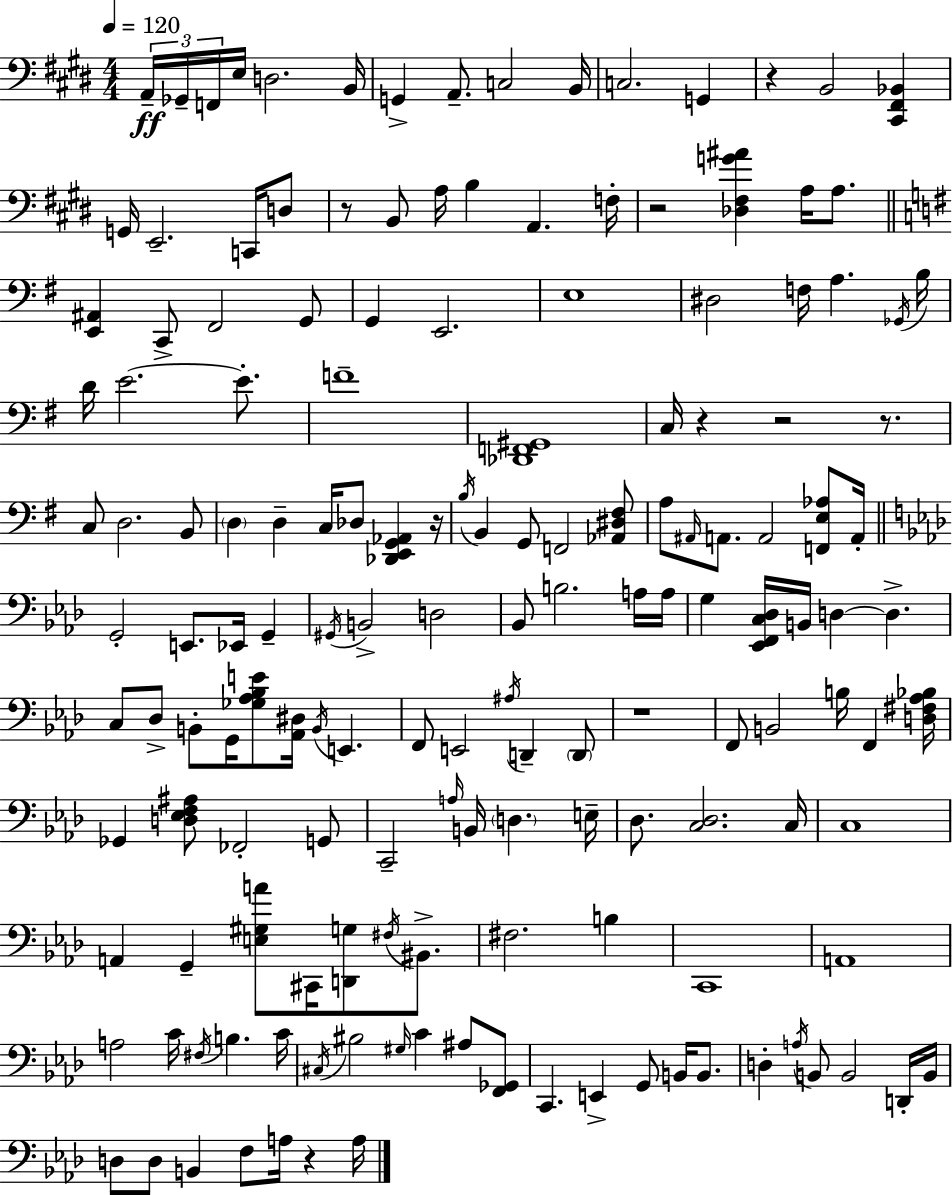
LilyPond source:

{
  \clef bass
  \numericTimeSignature
  \time 4/4
  \key e \major
  \tempo 4 = 120
  \tuplet 3/2 { a,16--\ff ges,16-- f,16 } e16 d2. b,16 | g,4-> a,8.-- c2 b,16 | c2. g,4 | r4 b,2 <cis, fis, bes,>4 | \break g,16 e,2.-- c,16 d8 | r8 b,8 a16 b4 a,4. f16-. | r2 <des fis g' ais'>4 a16 a8. | \bar "||" \break \key g \major <e, ais,>4 c,8-> fis,2 g,8 | g,4 e,2. | e1 | dis2 f16 a4. \acciaccatura { ges,16 } b16 | \break d'16 e'2.~ e'8.-. | f'1-- | <des, f, gis,>1 | c16 r4 r2 r8. | \break c8 d2. b,8 | \parenthesize d4 d4-- c16 des8 <des, e, g, aes,>4 r16 | \acciaccatura { b16 } b,4 g,8 f,2 <aes, dis fis>8 | a8 \grace { ais,16 } a,8. a,2 <f, e aes>8 a,16-. | \break \bar "||" \break \key f \minor g,2-. e,8. ees,16 g,4-- | \acciaccatura { gis,16 } b,2-> d2 | bes,8 b2. a16 a16 | g4 <ees, f, c des>16 b,16 d4~ d4.-> | \break c8 des8-> b,8-. g,16 <ges aes bes e'>8 <aes, dis>16 \acciaccatura { b,16 } e,4. | f,8 e,2 \acciaccatura { ais16 } d,4-- \parenthesize d,8 | r1 | f,8 b,2 b16 f,4 <d fis aes bes>16 | \break ges,4 <d ees f ais>8 fes,2-. g,8 | c,2-- \grace { a16 } b,16 \parenthesize d4. e16-- | des8. <c des>2. c16 | c1 | \break a,4 g,4-- <e gis a'>8 cis,16 <d, g>8 \acciaccatura { fis16 } bis,8.-> | fis2. b4 | c,1 | a,1 | \break a2 c'16 \acciaccatura { fis16 } b4. c'16 | \acciaccatura { cis16 } bis2 \grace { gis16 } c'4 ais8 <f, ges,>8 | c,4. e,4-> g,8 b,16 b,8. | d4-. \acciaccatura { a16 } b,8 b,2 d,16-. b,16 | \break d8 d8 b,4 f8 a16 r4 a16 | \bar "|."
}